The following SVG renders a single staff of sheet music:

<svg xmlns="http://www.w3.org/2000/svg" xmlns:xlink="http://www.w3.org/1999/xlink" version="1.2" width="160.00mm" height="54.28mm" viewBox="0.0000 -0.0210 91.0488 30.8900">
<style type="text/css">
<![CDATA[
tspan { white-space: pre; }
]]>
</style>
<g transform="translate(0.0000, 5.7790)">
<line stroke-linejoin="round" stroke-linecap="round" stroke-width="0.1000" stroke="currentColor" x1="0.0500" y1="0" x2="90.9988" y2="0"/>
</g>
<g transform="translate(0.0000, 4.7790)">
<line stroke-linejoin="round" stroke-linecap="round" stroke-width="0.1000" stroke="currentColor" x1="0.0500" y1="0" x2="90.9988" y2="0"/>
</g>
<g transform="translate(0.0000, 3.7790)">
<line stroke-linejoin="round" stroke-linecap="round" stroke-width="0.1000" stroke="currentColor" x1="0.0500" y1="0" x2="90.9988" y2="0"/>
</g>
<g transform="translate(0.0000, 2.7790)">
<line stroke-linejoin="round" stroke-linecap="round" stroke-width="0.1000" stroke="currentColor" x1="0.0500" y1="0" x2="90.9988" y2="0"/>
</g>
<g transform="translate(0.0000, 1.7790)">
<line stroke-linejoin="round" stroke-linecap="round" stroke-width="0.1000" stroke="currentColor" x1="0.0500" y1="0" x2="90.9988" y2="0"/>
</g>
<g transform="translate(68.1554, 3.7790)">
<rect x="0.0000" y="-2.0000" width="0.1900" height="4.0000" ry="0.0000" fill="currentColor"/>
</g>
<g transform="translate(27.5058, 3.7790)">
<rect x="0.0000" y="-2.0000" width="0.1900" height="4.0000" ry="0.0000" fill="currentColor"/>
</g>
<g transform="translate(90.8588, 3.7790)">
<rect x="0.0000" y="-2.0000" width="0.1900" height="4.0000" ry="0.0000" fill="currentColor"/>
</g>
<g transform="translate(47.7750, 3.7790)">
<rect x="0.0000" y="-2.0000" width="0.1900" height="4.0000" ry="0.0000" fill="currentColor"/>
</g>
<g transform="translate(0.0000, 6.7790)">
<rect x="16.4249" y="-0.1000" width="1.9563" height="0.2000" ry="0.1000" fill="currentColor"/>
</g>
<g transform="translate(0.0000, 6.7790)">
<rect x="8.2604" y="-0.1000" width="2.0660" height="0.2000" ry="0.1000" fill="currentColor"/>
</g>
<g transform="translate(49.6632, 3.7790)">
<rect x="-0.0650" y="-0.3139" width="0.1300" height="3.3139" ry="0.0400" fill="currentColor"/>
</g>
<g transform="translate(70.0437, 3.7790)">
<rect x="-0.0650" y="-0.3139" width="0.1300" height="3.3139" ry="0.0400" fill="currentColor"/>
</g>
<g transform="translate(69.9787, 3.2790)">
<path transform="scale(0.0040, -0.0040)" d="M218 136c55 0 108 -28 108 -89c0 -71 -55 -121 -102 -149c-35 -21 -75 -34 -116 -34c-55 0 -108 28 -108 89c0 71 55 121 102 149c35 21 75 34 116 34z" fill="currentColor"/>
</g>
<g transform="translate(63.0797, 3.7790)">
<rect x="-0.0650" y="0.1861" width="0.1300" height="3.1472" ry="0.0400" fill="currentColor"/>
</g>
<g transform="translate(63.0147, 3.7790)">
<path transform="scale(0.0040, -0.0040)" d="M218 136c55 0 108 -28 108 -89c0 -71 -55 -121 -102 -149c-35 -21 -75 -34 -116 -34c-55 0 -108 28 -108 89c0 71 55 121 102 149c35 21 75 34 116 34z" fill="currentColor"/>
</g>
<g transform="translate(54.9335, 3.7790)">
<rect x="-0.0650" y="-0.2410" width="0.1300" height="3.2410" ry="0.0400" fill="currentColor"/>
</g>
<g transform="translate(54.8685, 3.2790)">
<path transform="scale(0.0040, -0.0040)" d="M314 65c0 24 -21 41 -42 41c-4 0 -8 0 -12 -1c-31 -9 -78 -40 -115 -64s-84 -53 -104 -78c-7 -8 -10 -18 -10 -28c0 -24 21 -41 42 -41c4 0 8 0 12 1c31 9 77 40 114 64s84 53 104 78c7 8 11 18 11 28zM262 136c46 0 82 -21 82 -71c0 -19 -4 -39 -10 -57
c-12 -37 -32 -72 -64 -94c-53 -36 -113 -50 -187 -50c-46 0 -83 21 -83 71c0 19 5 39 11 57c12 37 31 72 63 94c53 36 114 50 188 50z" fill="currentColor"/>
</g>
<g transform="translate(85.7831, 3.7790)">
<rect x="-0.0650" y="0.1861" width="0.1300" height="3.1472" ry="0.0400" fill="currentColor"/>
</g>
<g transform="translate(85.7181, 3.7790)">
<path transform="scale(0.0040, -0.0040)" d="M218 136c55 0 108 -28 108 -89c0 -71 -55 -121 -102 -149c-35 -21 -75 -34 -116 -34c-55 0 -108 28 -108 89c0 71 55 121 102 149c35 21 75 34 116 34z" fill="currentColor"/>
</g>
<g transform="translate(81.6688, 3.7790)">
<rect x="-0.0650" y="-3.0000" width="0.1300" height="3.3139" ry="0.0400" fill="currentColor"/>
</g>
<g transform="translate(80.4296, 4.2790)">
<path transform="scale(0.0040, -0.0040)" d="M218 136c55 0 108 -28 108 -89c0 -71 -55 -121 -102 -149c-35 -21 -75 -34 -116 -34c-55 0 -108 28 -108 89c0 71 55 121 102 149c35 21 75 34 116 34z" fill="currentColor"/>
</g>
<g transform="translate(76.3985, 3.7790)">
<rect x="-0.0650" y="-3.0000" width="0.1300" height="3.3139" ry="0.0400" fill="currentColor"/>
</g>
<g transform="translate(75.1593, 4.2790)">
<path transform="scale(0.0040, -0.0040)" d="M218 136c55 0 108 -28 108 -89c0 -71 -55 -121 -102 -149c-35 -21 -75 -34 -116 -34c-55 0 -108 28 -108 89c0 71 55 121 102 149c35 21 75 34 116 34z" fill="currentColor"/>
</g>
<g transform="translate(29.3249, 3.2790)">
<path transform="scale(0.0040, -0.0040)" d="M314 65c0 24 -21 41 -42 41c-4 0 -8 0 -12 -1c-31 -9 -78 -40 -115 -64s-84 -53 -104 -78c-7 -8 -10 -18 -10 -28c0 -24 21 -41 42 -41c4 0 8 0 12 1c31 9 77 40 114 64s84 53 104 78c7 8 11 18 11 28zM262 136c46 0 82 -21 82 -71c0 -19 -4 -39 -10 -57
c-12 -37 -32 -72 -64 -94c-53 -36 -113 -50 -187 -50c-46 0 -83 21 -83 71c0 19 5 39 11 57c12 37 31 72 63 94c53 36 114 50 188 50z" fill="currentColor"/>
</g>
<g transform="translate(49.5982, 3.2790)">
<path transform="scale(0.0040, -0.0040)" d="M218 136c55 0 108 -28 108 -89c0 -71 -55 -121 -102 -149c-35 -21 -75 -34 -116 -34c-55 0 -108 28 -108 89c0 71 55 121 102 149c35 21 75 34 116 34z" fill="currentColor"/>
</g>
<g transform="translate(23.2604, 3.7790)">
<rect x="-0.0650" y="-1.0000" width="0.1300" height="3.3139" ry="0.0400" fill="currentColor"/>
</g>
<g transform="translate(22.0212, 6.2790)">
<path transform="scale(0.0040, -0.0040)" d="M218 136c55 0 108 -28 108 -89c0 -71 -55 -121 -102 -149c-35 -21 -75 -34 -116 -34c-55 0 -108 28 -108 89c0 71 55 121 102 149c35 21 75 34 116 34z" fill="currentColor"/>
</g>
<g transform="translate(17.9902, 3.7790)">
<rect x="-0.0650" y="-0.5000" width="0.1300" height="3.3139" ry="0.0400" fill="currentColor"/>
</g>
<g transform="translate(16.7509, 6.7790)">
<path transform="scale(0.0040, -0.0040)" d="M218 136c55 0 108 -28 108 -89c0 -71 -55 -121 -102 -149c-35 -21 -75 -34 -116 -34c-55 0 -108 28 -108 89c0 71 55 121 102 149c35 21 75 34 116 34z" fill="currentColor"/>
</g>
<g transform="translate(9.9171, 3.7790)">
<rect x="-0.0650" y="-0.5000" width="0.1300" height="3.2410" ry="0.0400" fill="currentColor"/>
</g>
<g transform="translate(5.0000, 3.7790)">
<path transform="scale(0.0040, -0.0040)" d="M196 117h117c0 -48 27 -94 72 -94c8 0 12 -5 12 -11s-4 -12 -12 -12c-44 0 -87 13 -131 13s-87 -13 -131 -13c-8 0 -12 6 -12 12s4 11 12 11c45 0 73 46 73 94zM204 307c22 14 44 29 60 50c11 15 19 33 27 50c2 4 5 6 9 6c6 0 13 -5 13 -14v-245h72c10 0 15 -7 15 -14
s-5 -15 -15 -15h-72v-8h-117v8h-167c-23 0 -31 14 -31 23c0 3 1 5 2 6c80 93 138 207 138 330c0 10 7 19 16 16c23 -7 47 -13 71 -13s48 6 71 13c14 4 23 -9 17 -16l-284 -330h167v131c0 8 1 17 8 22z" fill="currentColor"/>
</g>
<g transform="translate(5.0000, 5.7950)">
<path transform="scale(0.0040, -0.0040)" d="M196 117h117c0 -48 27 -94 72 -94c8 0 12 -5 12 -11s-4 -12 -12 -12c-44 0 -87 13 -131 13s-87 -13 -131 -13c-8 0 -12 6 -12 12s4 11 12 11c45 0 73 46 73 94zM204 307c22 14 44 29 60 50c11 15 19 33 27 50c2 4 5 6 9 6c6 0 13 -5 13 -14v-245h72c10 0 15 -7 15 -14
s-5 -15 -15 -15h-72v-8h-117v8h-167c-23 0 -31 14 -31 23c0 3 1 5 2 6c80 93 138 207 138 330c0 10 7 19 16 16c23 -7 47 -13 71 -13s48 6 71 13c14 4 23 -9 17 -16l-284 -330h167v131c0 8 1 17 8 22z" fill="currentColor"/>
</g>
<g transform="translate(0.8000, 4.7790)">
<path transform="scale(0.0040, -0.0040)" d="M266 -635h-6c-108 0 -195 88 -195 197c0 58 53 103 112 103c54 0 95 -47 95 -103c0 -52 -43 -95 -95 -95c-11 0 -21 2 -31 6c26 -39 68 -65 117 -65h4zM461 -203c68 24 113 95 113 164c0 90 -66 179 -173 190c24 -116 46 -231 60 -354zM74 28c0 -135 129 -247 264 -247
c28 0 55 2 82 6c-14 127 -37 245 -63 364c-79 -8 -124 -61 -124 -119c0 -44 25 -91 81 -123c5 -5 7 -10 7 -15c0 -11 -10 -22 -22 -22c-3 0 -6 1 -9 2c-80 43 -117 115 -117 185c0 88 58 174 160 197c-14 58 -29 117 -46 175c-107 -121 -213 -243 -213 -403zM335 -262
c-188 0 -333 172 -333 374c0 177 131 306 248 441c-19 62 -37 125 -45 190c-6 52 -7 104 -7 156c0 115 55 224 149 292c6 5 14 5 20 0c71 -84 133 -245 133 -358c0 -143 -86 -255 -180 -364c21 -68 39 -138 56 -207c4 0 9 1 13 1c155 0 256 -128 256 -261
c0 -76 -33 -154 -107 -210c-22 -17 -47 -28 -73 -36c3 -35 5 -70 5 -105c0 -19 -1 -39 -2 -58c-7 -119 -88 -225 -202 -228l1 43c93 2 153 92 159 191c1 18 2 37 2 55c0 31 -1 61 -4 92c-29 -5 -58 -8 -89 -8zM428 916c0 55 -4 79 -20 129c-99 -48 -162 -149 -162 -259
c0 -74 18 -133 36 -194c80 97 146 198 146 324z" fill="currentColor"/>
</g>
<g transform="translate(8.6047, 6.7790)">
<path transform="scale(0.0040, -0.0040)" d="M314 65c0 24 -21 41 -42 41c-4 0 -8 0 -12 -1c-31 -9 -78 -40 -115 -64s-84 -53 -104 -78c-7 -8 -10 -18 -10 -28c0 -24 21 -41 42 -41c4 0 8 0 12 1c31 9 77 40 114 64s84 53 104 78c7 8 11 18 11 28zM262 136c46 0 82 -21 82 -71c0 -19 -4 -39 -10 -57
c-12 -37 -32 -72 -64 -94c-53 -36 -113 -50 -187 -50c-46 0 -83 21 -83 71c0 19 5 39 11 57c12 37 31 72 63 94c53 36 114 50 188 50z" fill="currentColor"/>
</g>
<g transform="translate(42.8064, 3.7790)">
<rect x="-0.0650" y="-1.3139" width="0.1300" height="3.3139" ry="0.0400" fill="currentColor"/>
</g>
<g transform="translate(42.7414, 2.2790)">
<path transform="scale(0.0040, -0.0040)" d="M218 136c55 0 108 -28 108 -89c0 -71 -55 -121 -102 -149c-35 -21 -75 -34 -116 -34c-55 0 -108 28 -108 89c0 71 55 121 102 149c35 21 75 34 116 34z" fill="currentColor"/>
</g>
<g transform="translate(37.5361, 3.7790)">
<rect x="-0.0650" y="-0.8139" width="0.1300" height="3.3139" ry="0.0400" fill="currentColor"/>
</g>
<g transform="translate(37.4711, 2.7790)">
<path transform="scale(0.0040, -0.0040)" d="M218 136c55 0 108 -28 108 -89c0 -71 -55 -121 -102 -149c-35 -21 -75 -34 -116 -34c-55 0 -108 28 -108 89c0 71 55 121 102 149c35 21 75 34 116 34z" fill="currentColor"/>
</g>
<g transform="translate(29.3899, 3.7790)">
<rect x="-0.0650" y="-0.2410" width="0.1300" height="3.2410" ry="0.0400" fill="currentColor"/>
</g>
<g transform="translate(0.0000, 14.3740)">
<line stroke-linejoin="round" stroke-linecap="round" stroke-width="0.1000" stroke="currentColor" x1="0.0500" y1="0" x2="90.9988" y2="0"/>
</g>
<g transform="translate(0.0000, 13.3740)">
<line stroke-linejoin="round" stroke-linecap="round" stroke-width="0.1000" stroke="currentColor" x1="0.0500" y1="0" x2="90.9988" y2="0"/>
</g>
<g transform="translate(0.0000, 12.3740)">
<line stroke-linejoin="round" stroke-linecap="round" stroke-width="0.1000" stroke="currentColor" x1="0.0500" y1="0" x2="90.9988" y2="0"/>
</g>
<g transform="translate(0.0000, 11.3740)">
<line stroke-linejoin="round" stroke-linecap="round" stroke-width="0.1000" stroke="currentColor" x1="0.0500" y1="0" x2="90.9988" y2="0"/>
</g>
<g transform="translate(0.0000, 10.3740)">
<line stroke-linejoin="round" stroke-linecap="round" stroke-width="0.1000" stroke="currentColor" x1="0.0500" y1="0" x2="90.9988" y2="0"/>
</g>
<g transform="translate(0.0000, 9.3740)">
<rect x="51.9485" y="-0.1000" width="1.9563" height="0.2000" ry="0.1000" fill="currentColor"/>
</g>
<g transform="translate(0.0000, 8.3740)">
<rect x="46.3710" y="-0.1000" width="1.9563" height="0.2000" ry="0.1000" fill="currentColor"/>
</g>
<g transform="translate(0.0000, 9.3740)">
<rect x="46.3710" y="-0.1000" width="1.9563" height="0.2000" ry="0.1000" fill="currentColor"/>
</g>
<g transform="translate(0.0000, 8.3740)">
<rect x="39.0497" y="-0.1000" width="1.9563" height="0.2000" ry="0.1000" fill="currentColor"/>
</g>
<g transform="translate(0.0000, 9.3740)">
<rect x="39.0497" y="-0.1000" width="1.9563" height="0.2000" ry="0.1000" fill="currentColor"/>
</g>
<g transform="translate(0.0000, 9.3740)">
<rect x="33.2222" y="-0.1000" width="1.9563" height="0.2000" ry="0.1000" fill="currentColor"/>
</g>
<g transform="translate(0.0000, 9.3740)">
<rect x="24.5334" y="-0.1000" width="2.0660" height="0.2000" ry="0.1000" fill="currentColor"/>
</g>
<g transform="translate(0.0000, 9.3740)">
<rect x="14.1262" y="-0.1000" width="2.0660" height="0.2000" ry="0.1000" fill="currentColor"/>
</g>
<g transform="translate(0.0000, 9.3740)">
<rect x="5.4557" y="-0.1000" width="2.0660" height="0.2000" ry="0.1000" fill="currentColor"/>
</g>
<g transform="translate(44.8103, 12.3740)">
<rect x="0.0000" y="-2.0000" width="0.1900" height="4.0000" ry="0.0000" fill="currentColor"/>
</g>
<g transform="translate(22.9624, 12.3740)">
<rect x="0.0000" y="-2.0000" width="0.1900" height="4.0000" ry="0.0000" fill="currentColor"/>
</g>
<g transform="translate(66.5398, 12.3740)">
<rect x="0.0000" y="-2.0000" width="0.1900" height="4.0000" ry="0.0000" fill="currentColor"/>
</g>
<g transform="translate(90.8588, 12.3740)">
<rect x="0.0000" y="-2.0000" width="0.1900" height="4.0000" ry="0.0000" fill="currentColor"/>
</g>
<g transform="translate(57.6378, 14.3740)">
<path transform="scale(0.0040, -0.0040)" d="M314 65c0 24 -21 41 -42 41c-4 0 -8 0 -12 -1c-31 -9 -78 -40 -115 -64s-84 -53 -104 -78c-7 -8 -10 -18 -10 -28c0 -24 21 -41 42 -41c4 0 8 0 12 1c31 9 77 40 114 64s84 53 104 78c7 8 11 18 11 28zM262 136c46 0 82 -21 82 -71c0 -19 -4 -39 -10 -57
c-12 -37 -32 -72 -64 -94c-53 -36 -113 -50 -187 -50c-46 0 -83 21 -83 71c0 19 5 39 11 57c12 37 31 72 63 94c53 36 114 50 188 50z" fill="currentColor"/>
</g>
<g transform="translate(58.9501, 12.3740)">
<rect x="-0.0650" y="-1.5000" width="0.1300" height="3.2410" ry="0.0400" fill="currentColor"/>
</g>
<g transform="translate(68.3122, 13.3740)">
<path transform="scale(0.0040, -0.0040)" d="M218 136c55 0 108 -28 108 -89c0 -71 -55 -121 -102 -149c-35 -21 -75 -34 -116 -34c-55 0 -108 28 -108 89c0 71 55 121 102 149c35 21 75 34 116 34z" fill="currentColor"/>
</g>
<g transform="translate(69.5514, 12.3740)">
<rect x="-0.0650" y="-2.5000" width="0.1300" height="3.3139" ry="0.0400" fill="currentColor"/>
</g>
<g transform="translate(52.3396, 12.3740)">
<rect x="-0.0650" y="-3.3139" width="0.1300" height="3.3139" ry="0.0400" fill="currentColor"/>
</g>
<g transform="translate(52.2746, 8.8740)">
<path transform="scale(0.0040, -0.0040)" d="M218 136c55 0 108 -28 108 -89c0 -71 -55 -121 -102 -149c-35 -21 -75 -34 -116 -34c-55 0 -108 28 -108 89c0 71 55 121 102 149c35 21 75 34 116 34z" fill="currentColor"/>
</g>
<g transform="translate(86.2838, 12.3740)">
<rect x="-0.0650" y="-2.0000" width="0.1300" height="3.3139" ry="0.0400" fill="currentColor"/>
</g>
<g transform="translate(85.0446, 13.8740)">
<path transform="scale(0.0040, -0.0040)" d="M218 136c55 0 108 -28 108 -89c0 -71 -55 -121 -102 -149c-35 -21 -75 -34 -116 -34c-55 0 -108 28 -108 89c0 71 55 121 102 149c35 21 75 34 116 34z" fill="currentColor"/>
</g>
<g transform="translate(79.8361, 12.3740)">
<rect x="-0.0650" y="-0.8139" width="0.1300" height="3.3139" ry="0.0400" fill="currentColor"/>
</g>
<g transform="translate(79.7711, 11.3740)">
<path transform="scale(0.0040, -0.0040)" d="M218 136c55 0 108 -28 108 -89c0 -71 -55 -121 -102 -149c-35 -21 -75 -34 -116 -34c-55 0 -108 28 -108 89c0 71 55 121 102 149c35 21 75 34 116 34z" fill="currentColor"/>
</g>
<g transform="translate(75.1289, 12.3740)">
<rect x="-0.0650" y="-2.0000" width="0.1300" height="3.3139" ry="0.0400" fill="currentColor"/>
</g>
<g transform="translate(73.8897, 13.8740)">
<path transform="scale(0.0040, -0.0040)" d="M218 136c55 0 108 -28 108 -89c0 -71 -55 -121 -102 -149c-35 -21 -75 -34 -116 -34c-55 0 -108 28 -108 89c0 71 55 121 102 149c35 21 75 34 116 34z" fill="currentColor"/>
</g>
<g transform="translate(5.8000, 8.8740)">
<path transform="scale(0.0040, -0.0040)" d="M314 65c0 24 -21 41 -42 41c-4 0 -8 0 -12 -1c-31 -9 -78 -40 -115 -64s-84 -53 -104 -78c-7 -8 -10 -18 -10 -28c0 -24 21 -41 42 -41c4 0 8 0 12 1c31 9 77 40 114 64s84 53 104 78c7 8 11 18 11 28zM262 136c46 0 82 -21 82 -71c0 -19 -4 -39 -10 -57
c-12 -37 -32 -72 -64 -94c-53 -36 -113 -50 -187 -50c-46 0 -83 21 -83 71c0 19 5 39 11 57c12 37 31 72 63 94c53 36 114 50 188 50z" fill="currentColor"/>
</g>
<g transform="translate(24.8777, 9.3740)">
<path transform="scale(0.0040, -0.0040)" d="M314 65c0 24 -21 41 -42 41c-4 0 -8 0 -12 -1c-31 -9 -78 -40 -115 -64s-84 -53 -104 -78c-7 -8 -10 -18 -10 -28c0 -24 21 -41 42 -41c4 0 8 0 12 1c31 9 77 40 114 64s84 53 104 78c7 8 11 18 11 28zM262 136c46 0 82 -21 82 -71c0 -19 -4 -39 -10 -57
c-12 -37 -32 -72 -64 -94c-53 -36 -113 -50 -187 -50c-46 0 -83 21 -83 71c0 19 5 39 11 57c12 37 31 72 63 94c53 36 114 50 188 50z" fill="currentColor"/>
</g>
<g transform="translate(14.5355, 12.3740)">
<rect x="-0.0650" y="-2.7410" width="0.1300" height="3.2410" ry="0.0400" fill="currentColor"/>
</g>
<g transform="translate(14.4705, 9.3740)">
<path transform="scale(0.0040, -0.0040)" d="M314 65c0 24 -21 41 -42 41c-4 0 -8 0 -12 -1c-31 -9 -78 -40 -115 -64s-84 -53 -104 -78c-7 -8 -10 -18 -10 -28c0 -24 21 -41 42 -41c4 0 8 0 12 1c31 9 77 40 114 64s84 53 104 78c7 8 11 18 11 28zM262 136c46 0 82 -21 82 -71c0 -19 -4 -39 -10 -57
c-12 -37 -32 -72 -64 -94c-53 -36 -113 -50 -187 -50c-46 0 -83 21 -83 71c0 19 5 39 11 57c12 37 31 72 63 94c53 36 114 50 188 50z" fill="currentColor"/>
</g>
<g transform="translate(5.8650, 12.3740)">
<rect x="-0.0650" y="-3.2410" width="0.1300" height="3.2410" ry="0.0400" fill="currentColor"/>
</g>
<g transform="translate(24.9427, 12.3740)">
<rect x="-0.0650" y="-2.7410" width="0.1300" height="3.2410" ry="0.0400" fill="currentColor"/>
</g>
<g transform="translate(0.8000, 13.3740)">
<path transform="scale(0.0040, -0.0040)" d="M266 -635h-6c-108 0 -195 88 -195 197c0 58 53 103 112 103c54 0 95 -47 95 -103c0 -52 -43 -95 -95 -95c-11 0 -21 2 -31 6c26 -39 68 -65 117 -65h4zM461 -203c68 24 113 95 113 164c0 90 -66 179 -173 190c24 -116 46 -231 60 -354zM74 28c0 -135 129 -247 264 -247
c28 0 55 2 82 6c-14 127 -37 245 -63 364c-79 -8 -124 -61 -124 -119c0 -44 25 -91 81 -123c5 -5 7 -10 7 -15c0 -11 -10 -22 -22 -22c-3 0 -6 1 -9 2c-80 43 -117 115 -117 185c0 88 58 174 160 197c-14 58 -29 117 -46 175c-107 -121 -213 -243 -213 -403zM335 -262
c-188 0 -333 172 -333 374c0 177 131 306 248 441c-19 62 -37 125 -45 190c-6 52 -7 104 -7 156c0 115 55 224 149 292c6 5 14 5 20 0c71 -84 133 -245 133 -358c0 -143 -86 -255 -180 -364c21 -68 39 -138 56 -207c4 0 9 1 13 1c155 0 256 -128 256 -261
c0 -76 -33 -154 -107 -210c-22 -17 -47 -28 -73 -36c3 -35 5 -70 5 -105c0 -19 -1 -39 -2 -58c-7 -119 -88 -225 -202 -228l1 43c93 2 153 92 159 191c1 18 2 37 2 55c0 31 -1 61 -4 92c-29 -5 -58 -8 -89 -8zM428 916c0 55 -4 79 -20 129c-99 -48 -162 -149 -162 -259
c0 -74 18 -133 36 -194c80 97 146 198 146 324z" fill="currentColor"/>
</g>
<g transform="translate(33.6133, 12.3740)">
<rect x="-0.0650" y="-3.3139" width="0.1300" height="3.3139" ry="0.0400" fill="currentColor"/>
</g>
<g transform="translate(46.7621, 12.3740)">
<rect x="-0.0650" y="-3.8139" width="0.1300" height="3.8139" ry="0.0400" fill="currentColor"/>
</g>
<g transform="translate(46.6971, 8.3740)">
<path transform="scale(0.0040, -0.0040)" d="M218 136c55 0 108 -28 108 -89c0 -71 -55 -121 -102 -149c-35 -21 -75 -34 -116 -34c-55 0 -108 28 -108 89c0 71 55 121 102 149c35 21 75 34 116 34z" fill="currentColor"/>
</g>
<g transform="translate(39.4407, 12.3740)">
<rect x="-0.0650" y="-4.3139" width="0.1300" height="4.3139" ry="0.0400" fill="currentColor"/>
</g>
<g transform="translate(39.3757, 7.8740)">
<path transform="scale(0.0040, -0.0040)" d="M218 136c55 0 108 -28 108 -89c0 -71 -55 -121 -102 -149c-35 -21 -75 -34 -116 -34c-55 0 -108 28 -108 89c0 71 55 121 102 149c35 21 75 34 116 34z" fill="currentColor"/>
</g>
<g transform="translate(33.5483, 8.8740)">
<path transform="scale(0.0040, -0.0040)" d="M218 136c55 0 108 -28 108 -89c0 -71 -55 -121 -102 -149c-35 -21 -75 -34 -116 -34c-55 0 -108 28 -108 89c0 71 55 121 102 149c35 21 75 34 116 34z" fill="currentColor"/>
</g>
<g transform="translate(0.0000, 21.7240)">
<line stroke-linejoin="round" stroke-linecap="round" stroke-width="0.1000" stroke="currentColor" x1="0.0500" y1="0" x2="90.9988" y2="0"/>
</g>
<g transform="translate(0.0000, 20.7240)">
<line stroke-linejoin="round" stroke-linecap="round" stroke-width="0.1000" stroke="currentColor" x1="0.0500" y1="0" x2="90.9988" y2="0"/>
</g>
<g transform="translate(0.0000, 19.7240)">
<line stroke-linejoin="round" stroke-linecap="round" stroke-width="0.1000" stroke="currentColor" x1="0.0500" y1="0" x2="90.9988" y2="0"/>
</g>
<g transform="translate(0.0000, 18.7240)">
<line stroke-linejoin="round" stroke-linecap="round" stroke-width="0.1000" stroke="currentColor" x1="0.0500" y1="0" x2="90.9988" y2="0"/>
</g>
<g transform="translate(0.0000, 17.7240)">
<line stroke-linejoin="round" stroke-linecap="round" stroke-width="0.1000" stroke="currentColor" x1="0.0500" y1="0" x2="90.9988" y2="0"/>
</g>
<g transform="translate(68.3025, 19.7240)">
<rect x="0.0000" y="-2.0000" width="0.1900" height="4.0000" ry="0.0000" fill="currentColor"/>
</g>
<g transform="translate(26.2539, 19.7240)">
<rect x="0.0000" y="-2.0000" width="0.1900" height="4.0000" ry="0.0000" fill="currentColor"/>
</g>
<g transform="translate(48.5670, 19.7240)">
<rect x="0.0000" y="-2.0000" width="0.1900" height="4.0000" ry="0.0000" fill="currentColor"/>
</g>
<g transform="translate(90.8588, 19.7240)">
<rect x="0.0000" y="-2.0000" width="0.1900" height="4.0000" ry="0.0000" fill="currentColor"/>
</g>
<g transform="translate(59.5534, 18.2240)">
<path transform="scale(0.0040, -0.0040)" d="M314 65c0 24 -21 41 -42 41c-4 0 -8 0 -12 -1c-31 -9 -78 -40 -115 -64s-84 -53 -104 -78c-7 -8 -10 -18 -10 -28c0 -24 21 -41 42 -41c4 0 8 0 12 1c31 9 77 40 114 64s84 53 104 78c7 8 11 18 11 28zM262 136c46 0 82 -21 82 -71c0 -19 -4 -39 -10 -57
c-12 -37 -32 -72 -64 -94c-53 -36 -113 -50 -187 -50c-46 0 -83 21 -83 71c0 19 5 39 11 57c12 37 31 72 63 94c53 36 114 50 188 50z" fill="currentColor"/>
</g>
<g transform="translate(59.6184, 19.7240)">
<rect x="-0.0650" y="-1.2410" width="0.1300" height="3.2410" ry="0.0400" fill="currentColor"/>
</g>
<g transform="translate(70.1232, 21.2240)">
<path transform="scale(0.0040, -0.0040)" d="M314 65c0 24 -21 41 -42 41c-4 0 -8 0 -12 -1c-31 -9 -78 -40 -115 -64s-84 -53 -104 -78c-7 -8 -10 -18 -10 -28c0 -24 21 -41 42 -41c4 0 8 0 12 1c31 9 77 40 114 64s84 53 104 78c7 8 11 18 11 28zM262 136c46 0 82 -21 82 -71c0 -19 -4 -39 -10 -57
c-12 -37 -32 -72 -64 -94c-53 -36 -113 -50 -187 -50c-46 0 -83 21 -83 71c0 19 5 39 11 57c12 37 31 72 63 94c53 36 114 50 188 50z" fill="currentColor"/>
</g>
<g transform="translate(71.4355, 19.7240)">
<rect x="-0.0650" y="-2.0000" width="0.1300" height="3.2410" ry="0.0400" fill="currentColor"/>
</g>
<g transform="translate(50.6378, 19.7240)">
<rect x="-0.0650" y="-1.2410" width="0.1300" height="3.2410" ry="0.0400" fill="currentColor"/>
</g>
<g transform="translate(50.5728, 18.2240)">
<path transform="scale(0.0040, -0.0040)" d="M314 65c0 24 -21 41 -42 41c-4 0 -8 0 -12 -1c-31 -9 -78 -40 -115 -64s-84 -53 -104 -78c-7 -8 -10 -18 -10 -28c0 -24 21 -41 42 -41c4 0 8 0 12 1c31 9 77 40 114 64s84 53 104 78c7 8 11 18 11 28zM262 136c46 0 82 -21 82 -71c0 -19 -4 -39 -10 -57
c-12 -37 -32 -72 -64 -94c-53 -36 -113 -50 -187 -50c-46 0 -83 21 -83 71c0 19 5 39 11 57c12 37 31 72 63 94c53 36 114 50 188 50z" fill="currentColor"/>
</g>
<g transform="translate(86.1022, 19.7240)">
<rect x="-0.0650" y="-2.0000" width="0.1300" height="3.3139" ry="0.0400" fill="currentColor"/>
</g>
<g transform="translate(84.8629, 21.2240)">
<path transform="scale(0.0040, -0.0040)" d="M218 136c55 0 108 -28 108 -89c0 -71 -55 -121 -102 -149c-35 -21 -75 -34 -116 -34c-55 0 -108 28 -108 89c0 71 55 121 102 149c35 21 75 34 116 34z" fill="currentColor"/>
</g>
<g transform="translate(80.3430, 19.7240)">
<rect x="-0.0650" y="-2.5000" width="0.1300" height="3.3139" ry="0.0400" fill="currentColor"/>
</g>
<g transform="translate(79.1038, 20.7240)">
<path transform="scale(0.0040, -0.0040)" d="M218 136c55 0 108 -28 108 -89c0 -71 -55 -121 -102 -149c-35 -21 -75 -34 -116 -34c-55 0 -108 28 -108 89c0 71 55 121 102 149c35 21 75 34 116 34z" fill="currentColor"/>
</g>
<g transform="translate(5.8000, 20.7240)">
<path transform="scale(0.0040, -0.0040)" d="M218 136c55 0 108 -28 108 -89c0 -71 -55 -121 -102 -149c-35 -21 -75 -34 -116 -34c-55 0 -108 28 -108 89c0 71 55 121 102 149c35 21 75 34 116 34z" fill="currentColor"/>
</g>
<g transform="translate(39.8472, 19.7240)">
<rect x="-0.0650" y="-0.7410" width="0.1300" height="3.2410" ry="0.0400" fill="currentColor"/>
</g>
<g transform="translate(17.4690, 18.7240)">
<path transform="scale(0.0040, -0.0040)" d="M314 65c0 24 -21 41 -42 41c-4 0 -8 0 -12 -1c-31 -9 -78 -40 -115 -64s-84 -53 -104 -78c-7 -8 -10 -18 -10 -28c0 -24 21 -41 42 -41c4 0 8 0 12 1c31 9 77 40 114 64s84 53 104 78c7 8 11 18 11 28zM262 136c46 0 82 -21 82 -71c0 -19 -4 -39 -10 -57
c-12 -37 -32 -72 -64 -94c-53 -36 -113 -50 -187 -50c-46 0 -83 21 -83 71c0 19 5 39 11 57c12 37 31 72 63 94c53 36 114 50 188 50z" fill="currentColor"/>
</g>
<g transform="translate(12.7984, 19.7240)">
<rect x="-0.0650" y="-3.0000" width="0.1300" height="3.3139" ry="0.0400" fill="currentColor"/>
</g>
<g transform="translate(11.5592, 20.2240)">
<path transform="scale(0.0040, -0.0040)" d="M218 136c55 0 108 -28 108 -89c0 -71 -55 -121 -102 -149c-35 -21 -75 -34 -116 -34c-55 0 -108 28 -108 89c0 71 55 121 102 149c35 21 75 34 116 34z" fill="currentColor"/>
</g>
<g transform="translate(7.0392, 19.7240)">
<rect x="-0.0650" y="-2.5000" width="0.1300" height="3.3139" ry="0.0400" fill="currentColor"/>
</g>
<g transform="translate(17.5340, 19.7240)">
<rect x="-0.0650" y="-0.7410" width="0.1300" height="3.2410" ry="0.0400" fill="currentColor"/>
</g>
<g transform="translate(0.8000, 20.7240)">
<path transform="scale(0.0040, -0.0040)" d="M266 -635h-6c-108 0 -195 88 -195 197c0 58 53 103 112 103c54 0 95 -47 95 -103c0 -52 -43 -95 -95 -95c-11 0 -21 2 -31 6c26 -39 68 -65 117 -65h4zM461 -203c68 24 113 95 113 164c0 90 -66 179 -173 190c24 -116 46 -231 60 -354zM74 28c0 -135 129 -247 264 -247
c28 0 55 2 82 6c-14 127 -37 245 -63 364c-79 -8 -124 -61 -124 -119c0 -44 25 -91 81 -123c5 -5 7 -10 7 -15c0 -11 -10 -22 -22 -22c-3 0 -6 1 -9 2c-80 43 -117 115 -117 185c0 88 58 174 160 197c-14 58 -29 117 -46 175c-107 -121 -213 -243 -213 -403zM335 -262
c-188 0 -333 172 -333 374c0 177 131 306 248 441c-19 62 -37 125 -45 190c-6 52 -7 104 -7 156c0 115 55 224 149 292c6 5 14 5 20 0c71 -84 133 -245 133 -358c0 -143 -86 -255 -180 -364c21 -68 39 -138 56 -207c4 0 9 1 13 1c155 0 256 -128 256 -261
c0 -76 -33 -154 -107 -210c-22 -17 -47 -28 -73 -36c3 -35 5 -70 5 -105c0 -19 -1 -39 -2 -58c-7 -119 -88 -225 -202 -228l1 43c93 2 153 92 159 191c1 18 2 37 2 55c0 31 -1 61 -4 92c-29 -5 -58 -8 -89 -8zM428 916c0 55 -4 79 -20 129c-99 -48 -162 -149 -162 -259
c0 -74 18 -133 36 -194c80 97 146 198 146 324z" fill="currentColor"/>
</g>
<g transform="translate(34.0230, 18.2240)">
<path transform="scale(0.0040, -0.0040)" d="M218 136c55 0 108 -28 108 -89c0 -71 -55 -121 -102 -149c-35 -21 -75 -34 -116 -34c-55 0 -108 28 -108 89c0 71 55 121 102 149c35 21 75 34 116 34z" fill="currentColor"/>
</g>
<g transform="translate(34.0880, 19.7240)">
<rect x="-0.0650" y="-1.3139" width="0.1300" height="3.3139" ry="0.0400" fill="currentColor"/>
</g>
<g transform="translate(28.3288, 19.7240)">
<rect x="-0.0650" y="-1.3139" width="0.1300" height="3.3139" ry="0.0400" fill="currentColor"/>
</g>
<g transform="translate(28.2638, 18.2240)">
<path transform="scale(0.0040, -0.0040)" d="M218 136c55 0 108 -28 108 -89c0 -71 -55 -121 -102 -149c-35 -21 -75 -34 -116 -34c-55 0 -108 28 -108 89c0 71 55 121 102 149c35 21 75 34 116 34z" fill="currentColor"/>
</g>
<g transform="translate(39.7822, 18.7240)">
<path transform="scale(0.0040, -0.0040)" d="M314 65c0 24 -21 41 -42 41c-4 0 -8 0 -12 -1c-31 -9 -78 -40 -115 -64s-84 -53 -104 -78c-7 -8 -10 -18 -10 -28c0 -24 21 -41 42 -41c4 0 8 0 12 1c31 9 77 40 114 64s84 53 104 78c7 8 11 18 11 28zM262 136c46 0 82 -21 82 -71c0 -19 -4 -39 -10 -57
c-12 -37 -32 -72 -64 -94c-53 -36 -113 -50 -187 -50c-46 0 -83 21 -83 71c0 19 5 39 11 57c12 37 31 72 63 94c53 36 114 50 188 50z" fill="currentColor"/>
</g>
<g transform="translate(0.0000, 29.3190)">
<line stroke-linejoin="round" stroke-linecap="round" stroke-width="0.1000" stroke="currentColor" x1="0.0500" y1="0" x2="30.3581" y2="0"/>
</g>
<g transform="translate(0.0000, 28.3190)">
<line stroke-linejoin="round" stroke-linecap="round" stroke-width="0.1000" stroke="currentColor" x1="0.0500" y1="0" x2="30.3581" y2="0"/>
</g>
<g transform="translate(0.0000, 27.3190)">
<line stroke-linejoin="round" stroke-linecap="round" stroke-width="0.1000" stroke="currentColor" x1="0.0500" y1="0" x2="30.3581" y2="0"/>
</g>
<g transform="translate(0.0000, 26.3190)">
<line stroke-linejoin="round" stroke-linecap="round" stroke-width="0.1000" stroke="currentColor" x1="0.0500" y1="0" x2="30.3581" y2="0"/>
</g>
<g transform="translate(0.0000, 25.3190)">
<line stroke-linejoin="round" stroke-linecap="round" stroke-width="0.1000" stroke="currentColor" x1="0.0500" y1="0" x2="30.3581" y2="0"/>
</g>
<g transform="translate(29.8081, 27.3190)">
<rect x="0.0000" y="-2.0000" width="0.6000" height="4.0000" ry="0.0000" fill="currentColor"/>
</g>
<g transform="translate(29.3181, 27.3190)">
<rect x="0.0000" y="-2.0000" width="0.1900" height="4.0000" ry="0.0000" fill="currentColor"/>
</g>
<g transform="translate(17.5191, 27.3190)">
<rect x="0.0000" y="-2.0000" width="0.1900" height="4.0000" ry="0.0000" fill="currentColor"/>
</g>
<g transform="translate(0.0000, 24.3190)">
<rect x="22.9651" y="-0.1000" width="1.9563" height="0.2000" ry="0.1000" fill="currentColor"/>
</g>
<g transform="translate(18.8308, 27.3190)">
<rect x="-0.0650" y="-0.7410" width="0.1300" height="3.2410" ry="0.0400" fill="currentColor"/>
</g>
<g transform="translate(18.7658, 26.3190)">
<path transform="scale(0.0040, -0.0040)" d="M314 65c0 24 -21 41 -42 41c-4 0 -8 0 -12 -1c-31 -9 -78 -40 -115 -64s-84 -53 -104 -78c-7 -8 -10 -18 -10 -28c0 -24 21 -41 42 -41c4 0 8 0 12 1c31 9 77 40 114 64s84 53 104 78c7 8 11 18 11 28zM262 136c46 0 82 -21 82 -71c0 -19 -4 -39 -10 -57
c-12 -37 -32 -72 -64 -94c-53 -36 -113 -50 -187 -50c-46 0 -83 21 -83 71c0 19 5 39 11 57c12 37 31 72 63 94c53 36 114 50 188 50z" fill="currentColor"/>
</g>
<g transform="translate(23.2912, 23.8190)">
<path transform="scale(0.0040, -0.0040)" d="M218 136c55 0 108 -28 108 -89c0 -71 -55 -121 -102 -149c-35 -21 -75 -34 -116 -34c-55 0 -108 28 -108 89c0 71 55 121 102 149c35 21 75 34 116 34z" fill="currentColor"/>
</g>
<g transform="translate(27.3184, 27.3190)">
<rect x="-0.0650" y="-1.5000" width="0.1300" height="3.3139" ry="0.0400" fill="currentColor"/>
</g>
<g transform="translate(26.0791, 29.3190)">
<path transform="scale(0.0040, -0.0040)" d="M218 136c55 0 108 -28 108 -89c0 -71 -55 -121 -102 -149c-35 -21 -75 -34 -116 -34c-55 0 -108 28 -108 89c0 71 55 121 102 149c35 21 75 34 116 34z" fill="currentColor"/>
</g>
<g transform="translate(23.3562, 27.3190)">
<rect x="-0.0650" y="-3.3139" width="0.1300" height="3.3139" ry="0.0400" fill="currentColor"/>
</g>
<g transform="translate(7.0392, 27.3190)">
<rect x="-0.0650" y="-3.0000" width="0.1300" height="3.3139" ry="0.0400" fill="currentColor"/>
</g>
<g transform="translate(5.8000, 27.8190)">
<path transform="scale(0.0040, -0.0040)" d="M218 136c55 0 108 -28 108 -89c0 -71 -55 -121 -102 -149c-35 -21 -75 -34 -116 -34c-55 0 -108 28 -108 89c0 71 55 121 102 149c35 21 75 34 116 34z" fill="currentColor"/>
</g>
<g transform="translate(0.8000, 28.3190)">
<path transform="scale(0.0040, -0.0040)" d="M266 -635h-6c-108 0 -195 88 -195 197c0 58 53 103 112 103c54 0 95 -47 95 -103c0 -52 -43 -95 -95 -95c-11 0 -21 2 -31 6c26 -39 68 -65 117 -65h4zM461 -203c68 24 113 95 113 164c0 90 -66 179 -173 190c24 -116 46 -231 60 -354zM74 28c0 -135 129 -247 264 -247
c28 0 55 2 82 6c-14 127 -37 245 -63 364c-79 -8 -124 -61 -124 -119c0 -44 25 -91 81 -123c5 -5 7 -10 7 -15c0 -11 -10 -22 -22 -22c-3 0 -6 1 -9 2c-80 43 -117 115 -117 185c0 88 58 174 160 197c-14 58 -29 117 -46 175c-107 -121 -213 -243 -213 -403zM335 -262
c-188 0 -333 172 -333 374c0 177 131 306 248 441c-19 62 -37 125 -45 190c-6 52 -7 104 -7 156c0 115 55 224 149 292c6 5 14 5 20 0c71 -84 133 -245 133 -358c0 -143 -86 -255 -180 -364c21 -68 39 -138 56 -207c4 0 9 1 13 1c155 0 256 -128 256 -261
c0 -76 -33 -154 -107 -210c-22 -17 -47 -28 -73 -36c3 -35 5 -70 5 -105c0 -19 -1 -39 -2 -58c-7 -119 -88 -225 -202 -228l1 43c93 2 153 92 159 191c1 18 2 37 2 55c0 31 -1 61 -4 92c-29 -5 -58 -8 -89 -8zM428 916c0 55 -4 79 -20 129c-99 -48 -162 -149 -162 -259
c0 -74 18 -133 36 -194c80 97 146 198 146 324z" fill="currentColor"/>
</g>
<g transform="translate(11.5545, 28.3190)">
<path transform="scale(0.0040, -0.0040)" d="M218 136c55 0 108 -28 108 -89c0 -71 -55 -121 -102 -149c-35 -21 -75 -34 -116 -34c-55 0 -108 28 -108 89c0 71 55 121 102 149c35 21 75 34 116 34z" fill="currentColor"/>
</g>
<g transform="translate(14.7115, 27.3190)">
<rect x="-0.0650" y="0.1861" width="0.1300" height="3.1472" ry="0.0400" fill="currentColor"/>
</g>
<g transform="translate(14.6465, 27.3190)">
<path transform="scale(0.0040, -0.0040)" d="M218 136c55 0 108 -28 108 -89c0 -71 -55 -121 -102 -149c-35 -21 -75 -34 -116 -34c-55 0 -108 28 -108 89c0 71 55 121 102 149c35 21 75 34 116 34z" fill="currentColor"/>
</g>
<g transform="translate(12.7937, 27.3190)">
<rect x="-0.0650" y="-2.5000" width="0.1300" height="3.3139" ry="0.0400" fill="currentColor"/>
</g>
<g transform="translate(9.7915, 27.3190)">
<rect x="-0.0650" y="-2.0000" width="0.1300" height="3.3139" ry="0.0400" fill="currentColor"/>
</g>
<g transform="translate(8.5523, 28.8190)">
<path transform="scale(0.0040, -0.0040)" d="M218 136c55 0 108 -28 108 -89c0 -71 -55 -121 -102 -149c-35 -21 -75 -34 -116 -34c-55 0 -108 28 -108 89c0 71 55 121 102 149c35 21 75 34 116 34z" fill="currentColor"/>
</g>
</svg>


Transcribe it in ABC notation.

X:1
T:
M:4/4
L:1/8
K:C
C4 C2 D2 | c4 d2 e2 | c2 c4 B2 | c2 A2 A2 B2 |
b4 a4 | a4 b2 d'2 | c'2 b2 E4 | G2 F2 d2 F2 |
G2 A2 d4 | e2 e2 d4 | e4 e4 | F4 G2 F2 |
A2 F2 G2 B2 | d4 b2 E2 |]